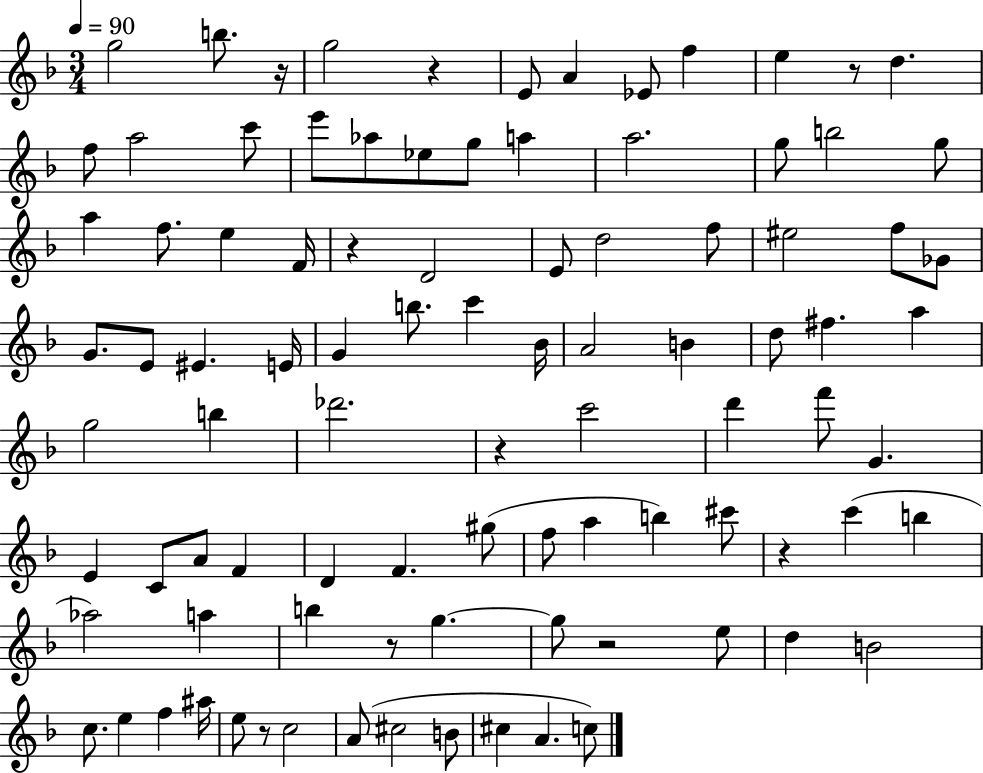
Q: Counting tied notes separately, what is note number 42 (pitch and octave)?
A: B4